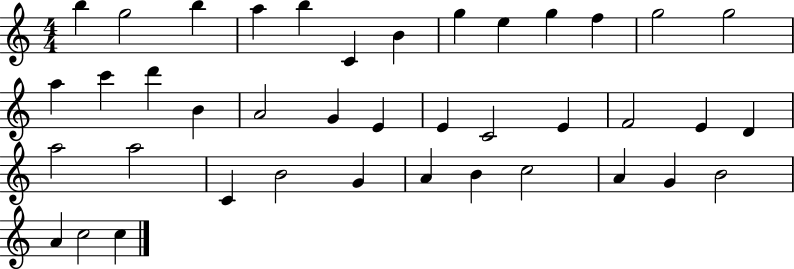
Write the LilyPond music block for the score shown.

{
  \clef treble
  \numericTimeSignature
  \time 4/4
  \key c \major
  b''4 g''2 b''4 | a''4 b''4 c'4 b'4 | g''4 e''4 g''4 f''4 | g''2 g''2 | \break a''4 c'''4 d'''4 b'4 | a'2 g'4 e'4 | e'4 c'2 e'4 | f'2 e'4 d'4 | \break a''2 a''2 | c'4 b'2 g'4 | a'4 b'4 c''2 | a'4 g'4 b'2 | \break a'4 c''2 c''4 | \bar "|."
}